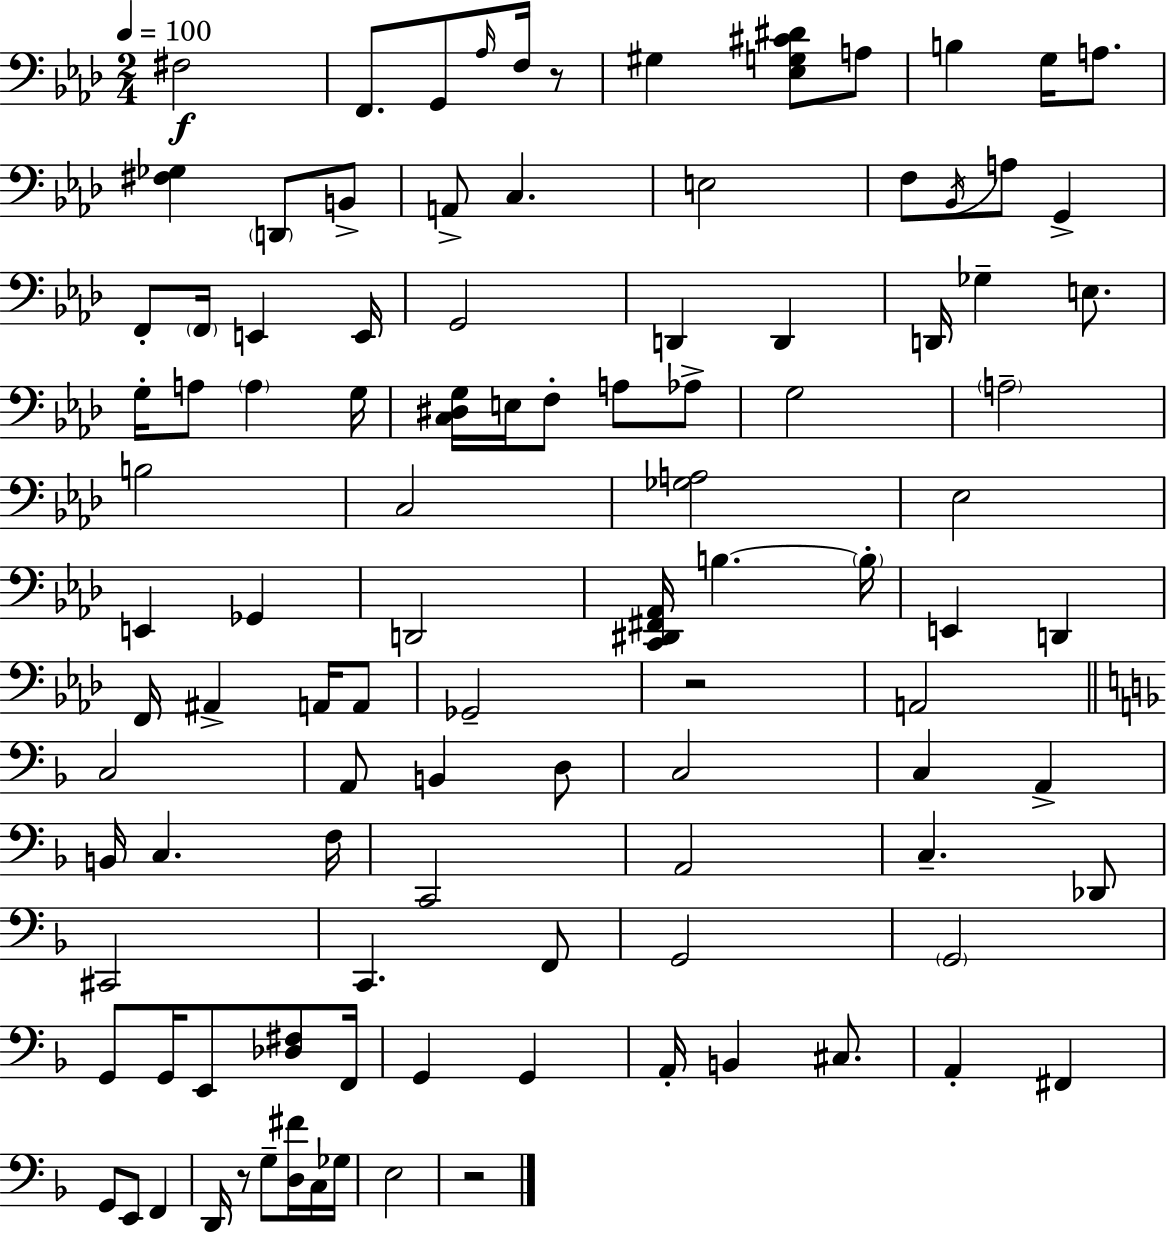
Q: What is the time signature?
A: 2/4